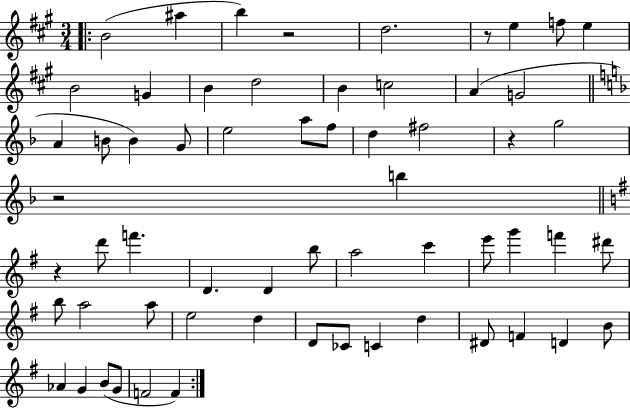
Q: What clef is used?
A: treble